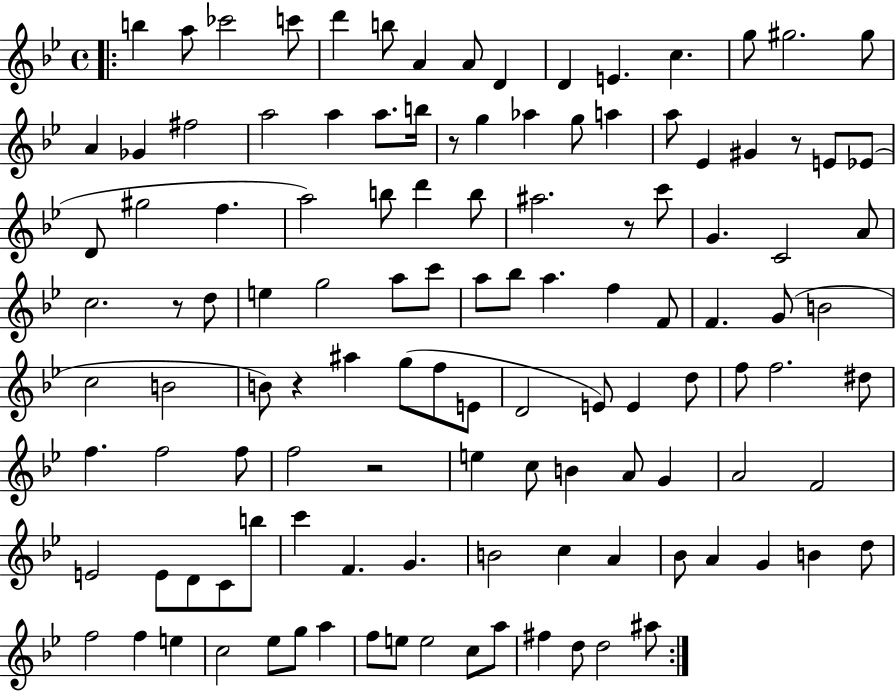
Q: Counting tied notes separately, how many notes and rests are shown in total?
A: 120